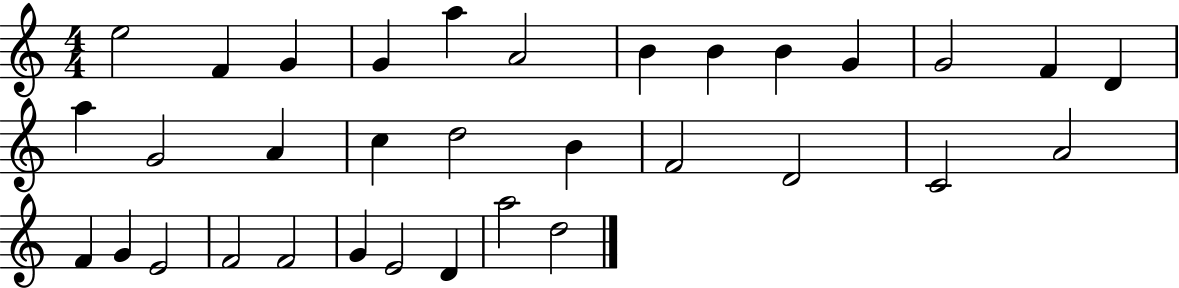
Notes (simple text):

E5/h F4/q G4/q G4/q A5/q A4/h B4/q B4/q B4/q G4/q G4/h F4/q D4/q A5/q G4/h A4/q C5/q D5/h B4/q F4/h D4/h C4/h A4/h F4/q G4/q E4/h F4/h F4/h G4/q E4/h D4/q A5/h D5/h